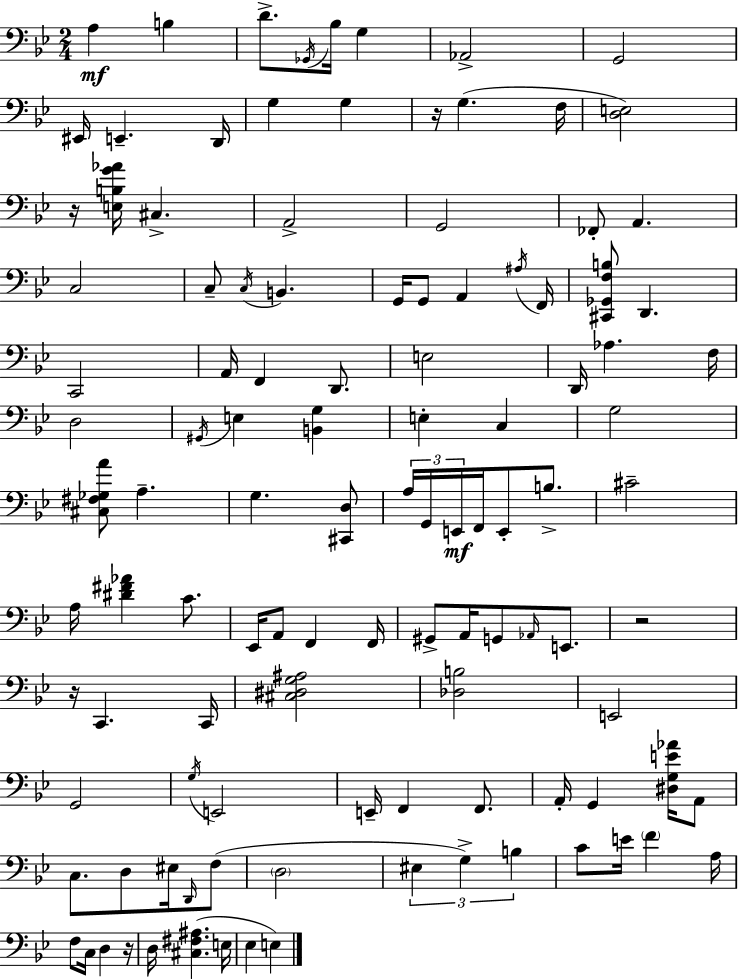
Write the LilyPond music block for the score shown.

{
  \clef bass
  \numericTimeSignature
  \time 2/4
  \key g \minor
  a4\mf b4 | d'8.-> \acciaccatura { ges,16 } bes16 g4 | aes,2-> | g,2 | \break eis,16 e,4.-- d,16 | g4 g4 | r16 g4.( f16 | <d e>2) | \break r16 <e b g' aes'>16 cis4.-> | a,2-> | g,2 | fes,8-. a,4. | \break c2 | c8-- \acciaccatura { c16 } b,4. | g,16 g,8 a,4 \acciaccatura { ais16 } f,16 | <cis, ges, f b>8 d,4. | \break c,2 | a,16 f,4 d,8. | e2 | d,16 aes4. f16 | \break d2 | \acciaccatura { gis,16 } e4 <b, g>4 | e4-. c4 | g2 | \break <cis fis ges a'>8 a4.-- | g4. <cis, d>8 | \tuplet 3/2 { a16 g,16 e,16\mf } f,16 e,8-. b8.-> | cis'2-- | \break a16 <dis' fis' aes'>4 c'8. | ees,16 a,8 f,4 f,16 | gis,8-> a,16 g,8 \grace { aes,16 } e,8. | r2 | \break r16 c,4. c,16 | <cis dis g ais>2 | <des b>2 | e,2 | \break g,2 | \acciaccatura { g16 } e,2 | e,16-- f,4 f,8. | a,16-. g,4 <dis g e' aes'>16 a,8 | \break c8. d8 eis16 \grace { d,16 } f8( | \parenthesize d2 | \tuplet 3/2 { eis4 g4->) b4 } | c'8 e'16 \parenthesize f'4 a16 | \break f8 c16 d4 r16 | d16 <cis fis ais>4.( e16 | ees4 e4) | \bar "|."
}